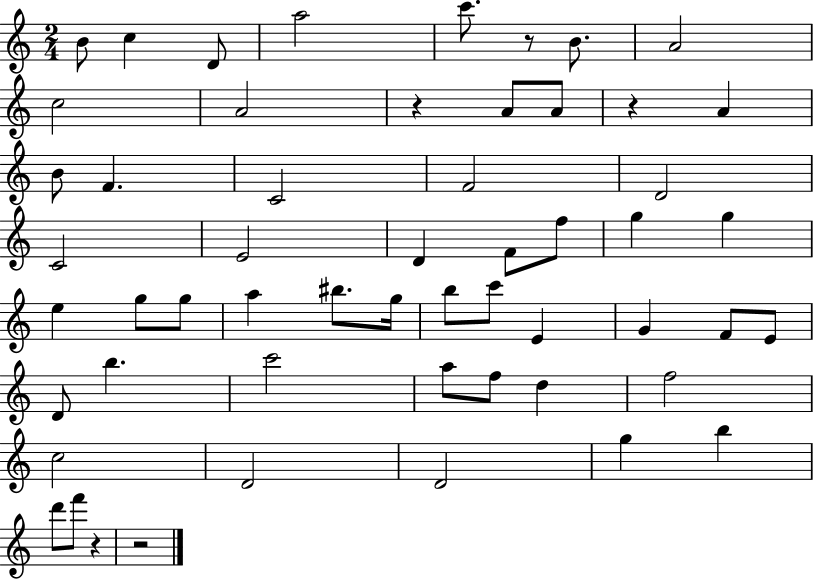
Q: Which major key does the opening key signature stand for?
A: C major